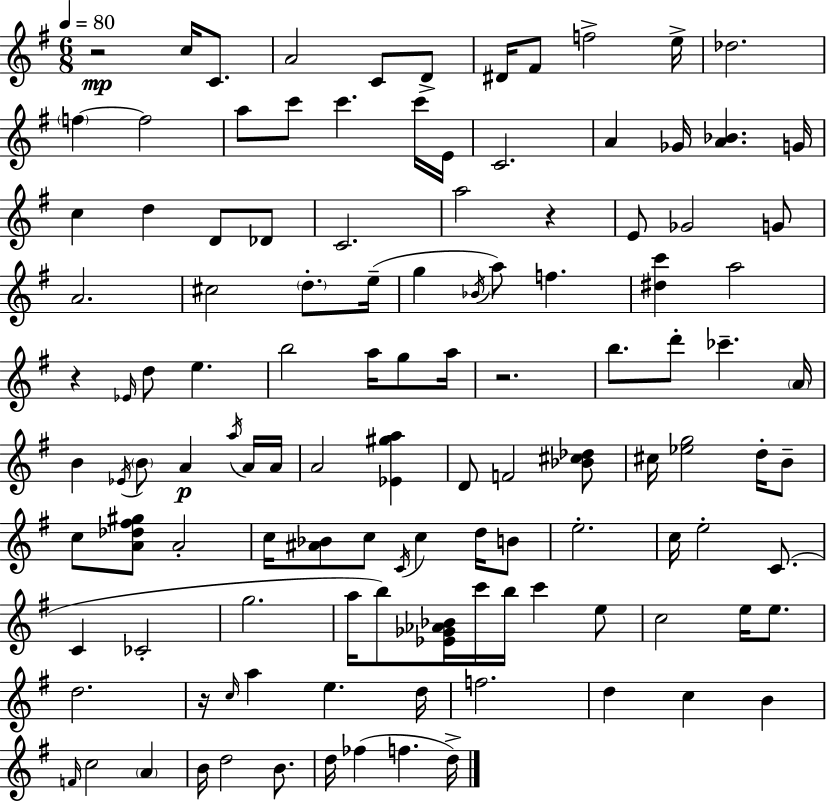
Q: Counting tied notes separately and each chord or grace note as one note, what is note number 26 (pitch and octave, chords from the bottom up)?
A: Db4